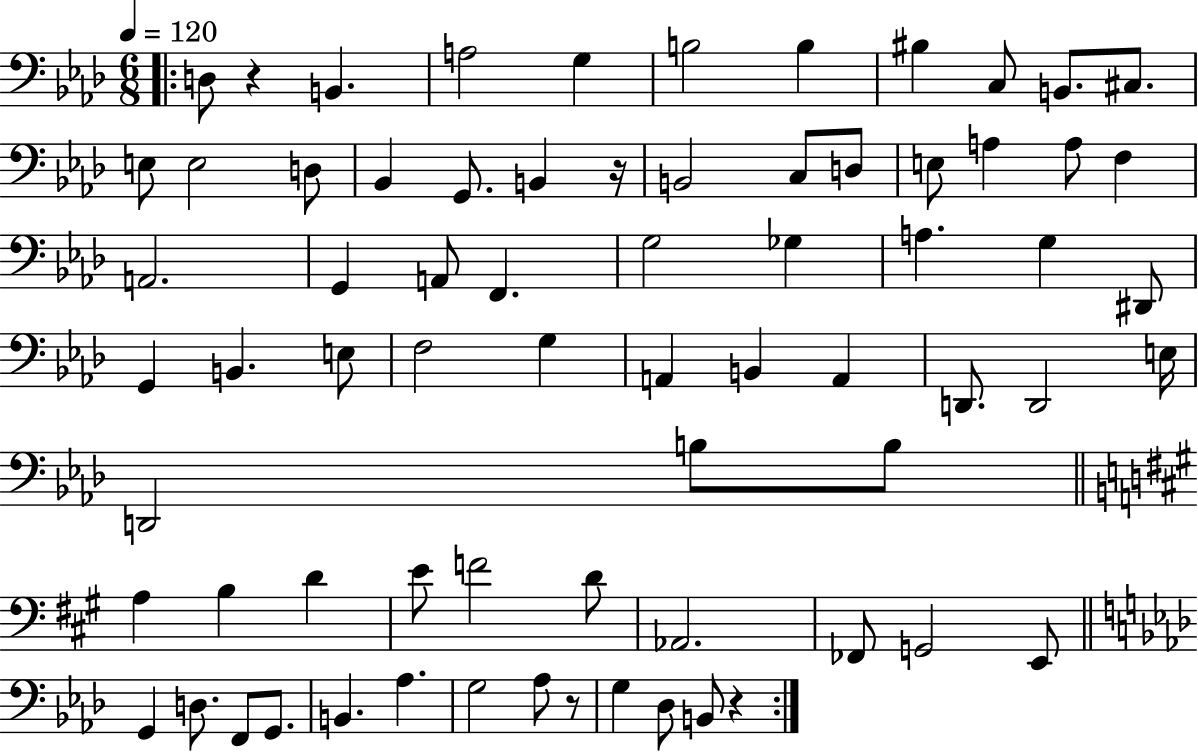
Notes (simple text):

D3/e R/q B2/q. A3/h G3/q B3/h B3/q B#3/q C3/e B2/e. C#3/e. E3/e E3/h D3/e Bb2/q G2/e. B2/q R/s B2/h C3/e D3/e E3/e A3/q A3/e F3/q A2/h. G2/q A2/e F2/q. G3/h Gb3/q A3/q. G3/q D#2/e G2/q B2/q. E3/e F3/h G3/q A2/q B2/q A2/q D2/e. D2/h E3/s D2/h B3/e B3/e A3/q B3/q D4/q E4/e F4/h D4/e Ab2/h. Fb2/e G2/h E2/e G2/q D3/e. F2/e G2/e. B2/q. Ab3/q. G3/h Ab3/e R/e G3/q Db3/e B2/e R/q